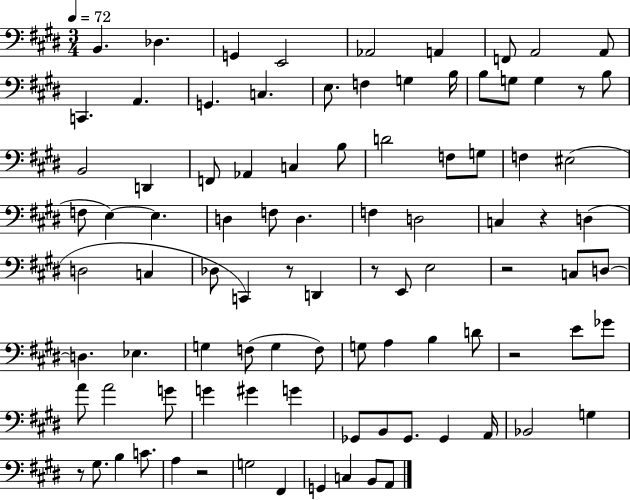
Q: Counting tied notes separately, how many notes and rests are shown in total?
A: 94